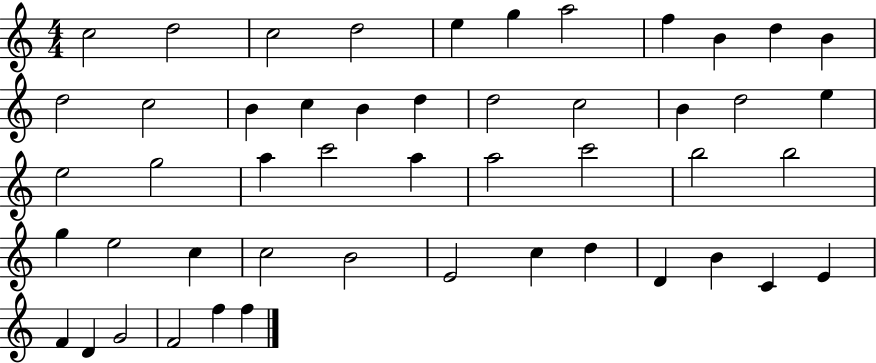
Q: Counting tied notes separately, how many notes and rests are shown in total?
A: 49